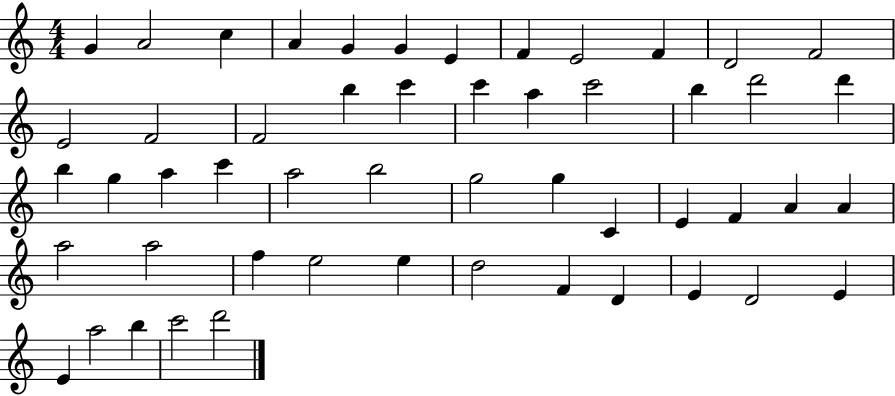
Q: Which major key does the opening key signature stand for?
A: C major